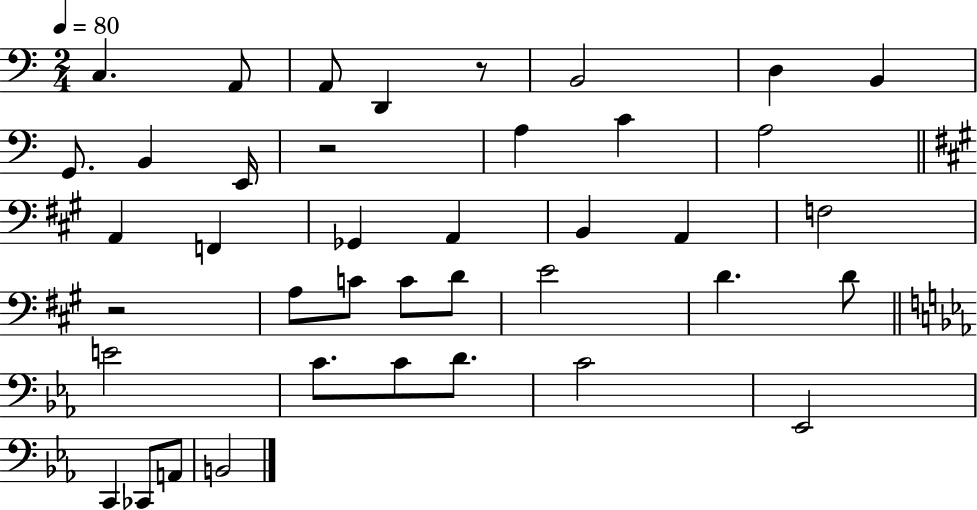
C3/q. A2/e A2/e D2/q R/e B2/h D3/q B2/q G2/e. B2/q E2/s R/h A3/q C4/q A3/h A2/q F2/q Gb2/q A2/q B2/q A2/q F3/h R/h A3/e C4/e C4/e D4/e E4/h D4/q. D4/e E4/h C4/e. C4/e D4/e. C4/h Eb2/h C2/q Cb2/e A2/e B2/h